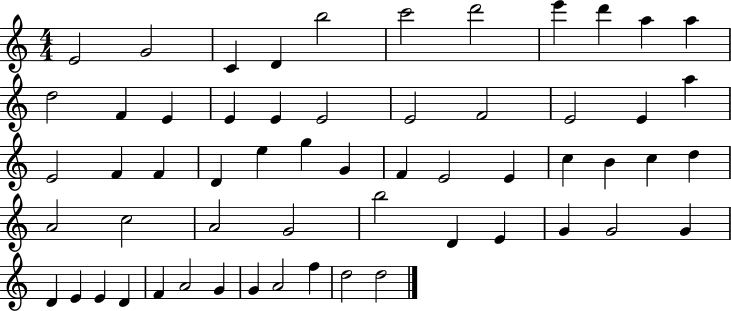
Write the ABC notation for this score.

X:1
T:
M:4/4
L:1/8
K:C
E4 G4 | C2 D2 b4 | c'4 d'4 | e'2 d'2 a2 a2 |
d4 F2 E2 | E2 E2 E4 | E4 F4 | E4 E2 a2 |
E4 F2 F2 | D2 e2 g2 G2 | F2 E4 E2 | c2 B2 c2 d2 |
A4 c4 | A4 G4 | b4 D2 E2 | G2 G4 G2 |
D2 E2 E2 D2 | F2 A4 G2 | G2 A4 f2 | d4 d4 |]